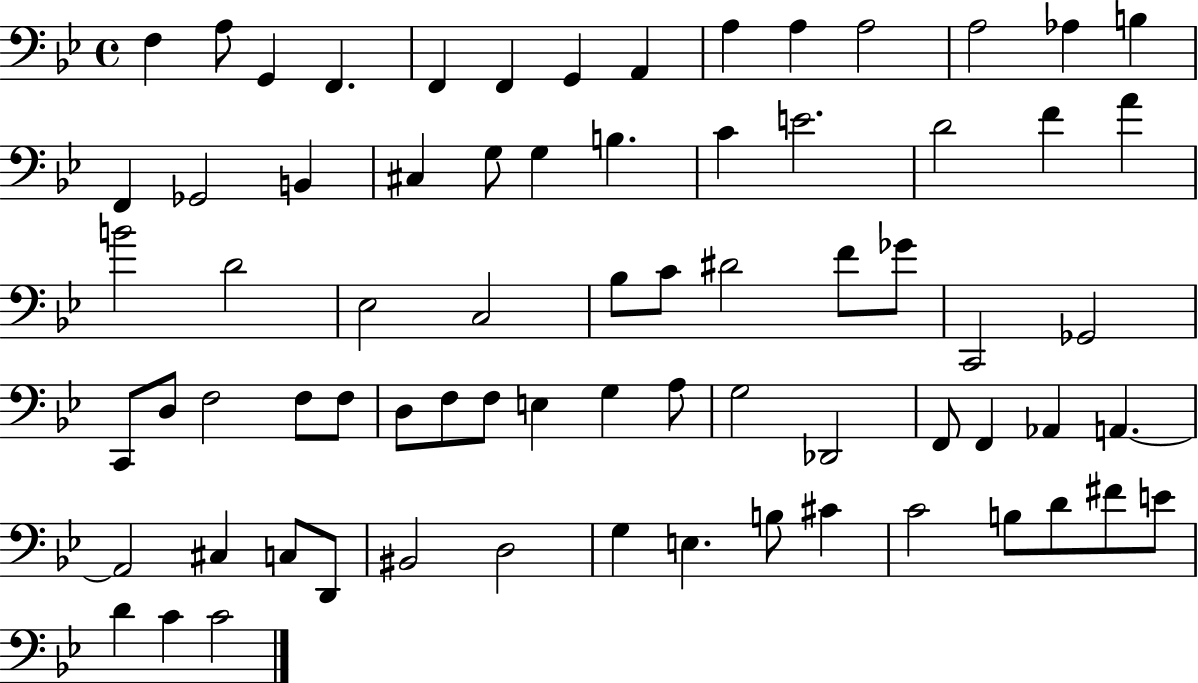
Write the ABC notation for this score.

X:1
T:
M:C
L:1/8
K:Bb clef=bass
F,2 A, G,,2 F,,3 | F,,2 F,,2 G,,2 A,,2 | A,2 A,2 A,4 | A,4 _A,2 =B,2 |
F,,2 _G,,4 =B,,2 | ^C,2 G, G,2 =B,3 | C2 =E6 | D4 F2 A2 |
=B4 D4 | E,4 C,4 | B, C ^D4 F _G | C,,4 _G,,4 |
C,, D, F,4 F, F, | D, F, F, =E,2 G,2 A, | G,4 _D,,4 | F,, F,,2 _A,,2 =A,,3- |
A,,4 ^C,2 =C, D,, | ^B,,4 D,4 | G,2 =E,3 =B, ^C2 | C4 =B, D ^F =E |
D2 C2 C4 |]